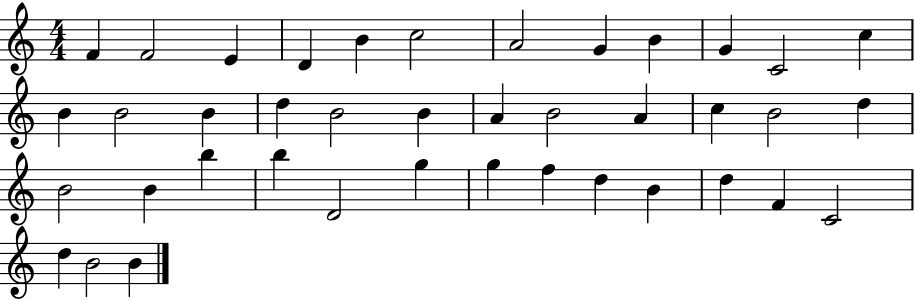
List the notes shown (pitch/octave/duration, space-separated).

F4/q F4/h E4/q D4/q B4/q C5/h A4/h G4/q B4/q G4/q C4/h C5/q B4/q B4/h B4/q D5/q B4/h B4/q A4/q B4/h A4/q C5/q B4/h D5/q B4/h B4/q B5/q B5/q D4/h G5/q G5/q F5/q D5/q B4/q D5/q F4/q C4/h D5/q B4/h B4/q